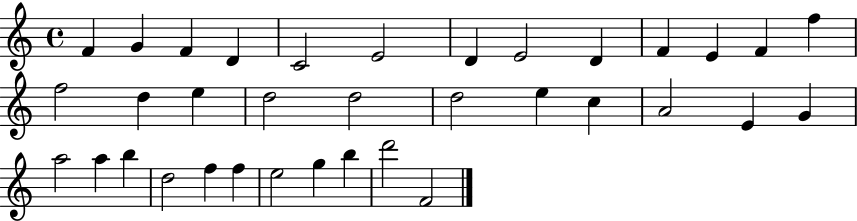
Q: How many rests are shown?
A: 0